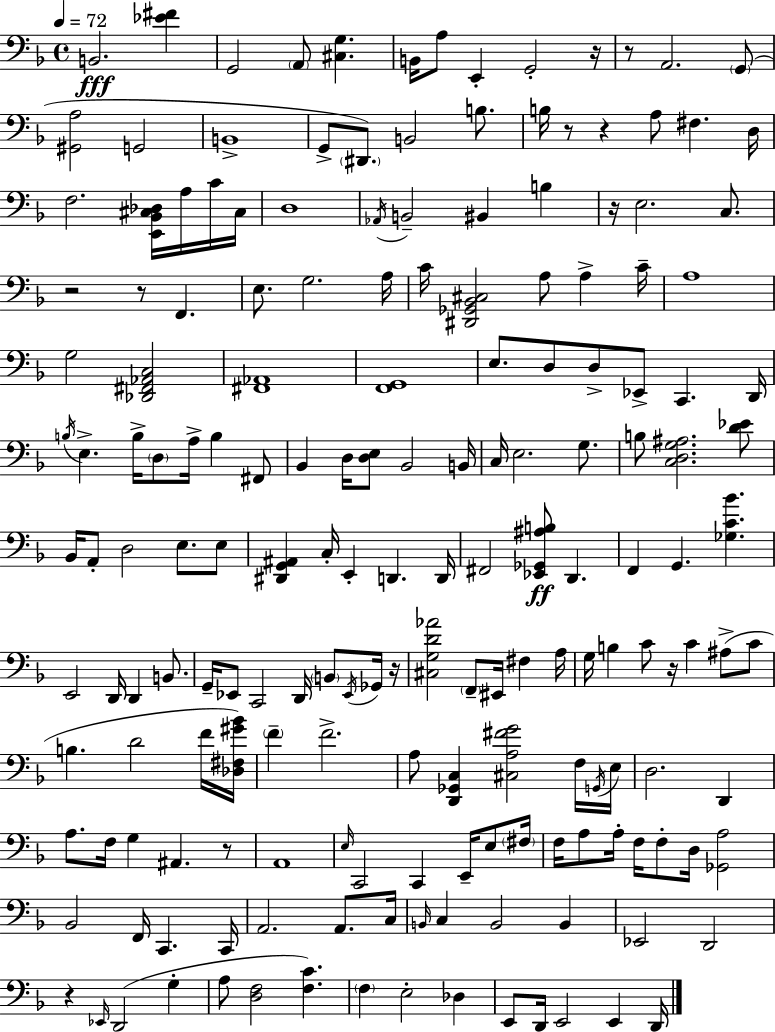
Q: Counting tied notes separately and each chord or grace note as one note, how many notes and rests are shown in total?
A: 180